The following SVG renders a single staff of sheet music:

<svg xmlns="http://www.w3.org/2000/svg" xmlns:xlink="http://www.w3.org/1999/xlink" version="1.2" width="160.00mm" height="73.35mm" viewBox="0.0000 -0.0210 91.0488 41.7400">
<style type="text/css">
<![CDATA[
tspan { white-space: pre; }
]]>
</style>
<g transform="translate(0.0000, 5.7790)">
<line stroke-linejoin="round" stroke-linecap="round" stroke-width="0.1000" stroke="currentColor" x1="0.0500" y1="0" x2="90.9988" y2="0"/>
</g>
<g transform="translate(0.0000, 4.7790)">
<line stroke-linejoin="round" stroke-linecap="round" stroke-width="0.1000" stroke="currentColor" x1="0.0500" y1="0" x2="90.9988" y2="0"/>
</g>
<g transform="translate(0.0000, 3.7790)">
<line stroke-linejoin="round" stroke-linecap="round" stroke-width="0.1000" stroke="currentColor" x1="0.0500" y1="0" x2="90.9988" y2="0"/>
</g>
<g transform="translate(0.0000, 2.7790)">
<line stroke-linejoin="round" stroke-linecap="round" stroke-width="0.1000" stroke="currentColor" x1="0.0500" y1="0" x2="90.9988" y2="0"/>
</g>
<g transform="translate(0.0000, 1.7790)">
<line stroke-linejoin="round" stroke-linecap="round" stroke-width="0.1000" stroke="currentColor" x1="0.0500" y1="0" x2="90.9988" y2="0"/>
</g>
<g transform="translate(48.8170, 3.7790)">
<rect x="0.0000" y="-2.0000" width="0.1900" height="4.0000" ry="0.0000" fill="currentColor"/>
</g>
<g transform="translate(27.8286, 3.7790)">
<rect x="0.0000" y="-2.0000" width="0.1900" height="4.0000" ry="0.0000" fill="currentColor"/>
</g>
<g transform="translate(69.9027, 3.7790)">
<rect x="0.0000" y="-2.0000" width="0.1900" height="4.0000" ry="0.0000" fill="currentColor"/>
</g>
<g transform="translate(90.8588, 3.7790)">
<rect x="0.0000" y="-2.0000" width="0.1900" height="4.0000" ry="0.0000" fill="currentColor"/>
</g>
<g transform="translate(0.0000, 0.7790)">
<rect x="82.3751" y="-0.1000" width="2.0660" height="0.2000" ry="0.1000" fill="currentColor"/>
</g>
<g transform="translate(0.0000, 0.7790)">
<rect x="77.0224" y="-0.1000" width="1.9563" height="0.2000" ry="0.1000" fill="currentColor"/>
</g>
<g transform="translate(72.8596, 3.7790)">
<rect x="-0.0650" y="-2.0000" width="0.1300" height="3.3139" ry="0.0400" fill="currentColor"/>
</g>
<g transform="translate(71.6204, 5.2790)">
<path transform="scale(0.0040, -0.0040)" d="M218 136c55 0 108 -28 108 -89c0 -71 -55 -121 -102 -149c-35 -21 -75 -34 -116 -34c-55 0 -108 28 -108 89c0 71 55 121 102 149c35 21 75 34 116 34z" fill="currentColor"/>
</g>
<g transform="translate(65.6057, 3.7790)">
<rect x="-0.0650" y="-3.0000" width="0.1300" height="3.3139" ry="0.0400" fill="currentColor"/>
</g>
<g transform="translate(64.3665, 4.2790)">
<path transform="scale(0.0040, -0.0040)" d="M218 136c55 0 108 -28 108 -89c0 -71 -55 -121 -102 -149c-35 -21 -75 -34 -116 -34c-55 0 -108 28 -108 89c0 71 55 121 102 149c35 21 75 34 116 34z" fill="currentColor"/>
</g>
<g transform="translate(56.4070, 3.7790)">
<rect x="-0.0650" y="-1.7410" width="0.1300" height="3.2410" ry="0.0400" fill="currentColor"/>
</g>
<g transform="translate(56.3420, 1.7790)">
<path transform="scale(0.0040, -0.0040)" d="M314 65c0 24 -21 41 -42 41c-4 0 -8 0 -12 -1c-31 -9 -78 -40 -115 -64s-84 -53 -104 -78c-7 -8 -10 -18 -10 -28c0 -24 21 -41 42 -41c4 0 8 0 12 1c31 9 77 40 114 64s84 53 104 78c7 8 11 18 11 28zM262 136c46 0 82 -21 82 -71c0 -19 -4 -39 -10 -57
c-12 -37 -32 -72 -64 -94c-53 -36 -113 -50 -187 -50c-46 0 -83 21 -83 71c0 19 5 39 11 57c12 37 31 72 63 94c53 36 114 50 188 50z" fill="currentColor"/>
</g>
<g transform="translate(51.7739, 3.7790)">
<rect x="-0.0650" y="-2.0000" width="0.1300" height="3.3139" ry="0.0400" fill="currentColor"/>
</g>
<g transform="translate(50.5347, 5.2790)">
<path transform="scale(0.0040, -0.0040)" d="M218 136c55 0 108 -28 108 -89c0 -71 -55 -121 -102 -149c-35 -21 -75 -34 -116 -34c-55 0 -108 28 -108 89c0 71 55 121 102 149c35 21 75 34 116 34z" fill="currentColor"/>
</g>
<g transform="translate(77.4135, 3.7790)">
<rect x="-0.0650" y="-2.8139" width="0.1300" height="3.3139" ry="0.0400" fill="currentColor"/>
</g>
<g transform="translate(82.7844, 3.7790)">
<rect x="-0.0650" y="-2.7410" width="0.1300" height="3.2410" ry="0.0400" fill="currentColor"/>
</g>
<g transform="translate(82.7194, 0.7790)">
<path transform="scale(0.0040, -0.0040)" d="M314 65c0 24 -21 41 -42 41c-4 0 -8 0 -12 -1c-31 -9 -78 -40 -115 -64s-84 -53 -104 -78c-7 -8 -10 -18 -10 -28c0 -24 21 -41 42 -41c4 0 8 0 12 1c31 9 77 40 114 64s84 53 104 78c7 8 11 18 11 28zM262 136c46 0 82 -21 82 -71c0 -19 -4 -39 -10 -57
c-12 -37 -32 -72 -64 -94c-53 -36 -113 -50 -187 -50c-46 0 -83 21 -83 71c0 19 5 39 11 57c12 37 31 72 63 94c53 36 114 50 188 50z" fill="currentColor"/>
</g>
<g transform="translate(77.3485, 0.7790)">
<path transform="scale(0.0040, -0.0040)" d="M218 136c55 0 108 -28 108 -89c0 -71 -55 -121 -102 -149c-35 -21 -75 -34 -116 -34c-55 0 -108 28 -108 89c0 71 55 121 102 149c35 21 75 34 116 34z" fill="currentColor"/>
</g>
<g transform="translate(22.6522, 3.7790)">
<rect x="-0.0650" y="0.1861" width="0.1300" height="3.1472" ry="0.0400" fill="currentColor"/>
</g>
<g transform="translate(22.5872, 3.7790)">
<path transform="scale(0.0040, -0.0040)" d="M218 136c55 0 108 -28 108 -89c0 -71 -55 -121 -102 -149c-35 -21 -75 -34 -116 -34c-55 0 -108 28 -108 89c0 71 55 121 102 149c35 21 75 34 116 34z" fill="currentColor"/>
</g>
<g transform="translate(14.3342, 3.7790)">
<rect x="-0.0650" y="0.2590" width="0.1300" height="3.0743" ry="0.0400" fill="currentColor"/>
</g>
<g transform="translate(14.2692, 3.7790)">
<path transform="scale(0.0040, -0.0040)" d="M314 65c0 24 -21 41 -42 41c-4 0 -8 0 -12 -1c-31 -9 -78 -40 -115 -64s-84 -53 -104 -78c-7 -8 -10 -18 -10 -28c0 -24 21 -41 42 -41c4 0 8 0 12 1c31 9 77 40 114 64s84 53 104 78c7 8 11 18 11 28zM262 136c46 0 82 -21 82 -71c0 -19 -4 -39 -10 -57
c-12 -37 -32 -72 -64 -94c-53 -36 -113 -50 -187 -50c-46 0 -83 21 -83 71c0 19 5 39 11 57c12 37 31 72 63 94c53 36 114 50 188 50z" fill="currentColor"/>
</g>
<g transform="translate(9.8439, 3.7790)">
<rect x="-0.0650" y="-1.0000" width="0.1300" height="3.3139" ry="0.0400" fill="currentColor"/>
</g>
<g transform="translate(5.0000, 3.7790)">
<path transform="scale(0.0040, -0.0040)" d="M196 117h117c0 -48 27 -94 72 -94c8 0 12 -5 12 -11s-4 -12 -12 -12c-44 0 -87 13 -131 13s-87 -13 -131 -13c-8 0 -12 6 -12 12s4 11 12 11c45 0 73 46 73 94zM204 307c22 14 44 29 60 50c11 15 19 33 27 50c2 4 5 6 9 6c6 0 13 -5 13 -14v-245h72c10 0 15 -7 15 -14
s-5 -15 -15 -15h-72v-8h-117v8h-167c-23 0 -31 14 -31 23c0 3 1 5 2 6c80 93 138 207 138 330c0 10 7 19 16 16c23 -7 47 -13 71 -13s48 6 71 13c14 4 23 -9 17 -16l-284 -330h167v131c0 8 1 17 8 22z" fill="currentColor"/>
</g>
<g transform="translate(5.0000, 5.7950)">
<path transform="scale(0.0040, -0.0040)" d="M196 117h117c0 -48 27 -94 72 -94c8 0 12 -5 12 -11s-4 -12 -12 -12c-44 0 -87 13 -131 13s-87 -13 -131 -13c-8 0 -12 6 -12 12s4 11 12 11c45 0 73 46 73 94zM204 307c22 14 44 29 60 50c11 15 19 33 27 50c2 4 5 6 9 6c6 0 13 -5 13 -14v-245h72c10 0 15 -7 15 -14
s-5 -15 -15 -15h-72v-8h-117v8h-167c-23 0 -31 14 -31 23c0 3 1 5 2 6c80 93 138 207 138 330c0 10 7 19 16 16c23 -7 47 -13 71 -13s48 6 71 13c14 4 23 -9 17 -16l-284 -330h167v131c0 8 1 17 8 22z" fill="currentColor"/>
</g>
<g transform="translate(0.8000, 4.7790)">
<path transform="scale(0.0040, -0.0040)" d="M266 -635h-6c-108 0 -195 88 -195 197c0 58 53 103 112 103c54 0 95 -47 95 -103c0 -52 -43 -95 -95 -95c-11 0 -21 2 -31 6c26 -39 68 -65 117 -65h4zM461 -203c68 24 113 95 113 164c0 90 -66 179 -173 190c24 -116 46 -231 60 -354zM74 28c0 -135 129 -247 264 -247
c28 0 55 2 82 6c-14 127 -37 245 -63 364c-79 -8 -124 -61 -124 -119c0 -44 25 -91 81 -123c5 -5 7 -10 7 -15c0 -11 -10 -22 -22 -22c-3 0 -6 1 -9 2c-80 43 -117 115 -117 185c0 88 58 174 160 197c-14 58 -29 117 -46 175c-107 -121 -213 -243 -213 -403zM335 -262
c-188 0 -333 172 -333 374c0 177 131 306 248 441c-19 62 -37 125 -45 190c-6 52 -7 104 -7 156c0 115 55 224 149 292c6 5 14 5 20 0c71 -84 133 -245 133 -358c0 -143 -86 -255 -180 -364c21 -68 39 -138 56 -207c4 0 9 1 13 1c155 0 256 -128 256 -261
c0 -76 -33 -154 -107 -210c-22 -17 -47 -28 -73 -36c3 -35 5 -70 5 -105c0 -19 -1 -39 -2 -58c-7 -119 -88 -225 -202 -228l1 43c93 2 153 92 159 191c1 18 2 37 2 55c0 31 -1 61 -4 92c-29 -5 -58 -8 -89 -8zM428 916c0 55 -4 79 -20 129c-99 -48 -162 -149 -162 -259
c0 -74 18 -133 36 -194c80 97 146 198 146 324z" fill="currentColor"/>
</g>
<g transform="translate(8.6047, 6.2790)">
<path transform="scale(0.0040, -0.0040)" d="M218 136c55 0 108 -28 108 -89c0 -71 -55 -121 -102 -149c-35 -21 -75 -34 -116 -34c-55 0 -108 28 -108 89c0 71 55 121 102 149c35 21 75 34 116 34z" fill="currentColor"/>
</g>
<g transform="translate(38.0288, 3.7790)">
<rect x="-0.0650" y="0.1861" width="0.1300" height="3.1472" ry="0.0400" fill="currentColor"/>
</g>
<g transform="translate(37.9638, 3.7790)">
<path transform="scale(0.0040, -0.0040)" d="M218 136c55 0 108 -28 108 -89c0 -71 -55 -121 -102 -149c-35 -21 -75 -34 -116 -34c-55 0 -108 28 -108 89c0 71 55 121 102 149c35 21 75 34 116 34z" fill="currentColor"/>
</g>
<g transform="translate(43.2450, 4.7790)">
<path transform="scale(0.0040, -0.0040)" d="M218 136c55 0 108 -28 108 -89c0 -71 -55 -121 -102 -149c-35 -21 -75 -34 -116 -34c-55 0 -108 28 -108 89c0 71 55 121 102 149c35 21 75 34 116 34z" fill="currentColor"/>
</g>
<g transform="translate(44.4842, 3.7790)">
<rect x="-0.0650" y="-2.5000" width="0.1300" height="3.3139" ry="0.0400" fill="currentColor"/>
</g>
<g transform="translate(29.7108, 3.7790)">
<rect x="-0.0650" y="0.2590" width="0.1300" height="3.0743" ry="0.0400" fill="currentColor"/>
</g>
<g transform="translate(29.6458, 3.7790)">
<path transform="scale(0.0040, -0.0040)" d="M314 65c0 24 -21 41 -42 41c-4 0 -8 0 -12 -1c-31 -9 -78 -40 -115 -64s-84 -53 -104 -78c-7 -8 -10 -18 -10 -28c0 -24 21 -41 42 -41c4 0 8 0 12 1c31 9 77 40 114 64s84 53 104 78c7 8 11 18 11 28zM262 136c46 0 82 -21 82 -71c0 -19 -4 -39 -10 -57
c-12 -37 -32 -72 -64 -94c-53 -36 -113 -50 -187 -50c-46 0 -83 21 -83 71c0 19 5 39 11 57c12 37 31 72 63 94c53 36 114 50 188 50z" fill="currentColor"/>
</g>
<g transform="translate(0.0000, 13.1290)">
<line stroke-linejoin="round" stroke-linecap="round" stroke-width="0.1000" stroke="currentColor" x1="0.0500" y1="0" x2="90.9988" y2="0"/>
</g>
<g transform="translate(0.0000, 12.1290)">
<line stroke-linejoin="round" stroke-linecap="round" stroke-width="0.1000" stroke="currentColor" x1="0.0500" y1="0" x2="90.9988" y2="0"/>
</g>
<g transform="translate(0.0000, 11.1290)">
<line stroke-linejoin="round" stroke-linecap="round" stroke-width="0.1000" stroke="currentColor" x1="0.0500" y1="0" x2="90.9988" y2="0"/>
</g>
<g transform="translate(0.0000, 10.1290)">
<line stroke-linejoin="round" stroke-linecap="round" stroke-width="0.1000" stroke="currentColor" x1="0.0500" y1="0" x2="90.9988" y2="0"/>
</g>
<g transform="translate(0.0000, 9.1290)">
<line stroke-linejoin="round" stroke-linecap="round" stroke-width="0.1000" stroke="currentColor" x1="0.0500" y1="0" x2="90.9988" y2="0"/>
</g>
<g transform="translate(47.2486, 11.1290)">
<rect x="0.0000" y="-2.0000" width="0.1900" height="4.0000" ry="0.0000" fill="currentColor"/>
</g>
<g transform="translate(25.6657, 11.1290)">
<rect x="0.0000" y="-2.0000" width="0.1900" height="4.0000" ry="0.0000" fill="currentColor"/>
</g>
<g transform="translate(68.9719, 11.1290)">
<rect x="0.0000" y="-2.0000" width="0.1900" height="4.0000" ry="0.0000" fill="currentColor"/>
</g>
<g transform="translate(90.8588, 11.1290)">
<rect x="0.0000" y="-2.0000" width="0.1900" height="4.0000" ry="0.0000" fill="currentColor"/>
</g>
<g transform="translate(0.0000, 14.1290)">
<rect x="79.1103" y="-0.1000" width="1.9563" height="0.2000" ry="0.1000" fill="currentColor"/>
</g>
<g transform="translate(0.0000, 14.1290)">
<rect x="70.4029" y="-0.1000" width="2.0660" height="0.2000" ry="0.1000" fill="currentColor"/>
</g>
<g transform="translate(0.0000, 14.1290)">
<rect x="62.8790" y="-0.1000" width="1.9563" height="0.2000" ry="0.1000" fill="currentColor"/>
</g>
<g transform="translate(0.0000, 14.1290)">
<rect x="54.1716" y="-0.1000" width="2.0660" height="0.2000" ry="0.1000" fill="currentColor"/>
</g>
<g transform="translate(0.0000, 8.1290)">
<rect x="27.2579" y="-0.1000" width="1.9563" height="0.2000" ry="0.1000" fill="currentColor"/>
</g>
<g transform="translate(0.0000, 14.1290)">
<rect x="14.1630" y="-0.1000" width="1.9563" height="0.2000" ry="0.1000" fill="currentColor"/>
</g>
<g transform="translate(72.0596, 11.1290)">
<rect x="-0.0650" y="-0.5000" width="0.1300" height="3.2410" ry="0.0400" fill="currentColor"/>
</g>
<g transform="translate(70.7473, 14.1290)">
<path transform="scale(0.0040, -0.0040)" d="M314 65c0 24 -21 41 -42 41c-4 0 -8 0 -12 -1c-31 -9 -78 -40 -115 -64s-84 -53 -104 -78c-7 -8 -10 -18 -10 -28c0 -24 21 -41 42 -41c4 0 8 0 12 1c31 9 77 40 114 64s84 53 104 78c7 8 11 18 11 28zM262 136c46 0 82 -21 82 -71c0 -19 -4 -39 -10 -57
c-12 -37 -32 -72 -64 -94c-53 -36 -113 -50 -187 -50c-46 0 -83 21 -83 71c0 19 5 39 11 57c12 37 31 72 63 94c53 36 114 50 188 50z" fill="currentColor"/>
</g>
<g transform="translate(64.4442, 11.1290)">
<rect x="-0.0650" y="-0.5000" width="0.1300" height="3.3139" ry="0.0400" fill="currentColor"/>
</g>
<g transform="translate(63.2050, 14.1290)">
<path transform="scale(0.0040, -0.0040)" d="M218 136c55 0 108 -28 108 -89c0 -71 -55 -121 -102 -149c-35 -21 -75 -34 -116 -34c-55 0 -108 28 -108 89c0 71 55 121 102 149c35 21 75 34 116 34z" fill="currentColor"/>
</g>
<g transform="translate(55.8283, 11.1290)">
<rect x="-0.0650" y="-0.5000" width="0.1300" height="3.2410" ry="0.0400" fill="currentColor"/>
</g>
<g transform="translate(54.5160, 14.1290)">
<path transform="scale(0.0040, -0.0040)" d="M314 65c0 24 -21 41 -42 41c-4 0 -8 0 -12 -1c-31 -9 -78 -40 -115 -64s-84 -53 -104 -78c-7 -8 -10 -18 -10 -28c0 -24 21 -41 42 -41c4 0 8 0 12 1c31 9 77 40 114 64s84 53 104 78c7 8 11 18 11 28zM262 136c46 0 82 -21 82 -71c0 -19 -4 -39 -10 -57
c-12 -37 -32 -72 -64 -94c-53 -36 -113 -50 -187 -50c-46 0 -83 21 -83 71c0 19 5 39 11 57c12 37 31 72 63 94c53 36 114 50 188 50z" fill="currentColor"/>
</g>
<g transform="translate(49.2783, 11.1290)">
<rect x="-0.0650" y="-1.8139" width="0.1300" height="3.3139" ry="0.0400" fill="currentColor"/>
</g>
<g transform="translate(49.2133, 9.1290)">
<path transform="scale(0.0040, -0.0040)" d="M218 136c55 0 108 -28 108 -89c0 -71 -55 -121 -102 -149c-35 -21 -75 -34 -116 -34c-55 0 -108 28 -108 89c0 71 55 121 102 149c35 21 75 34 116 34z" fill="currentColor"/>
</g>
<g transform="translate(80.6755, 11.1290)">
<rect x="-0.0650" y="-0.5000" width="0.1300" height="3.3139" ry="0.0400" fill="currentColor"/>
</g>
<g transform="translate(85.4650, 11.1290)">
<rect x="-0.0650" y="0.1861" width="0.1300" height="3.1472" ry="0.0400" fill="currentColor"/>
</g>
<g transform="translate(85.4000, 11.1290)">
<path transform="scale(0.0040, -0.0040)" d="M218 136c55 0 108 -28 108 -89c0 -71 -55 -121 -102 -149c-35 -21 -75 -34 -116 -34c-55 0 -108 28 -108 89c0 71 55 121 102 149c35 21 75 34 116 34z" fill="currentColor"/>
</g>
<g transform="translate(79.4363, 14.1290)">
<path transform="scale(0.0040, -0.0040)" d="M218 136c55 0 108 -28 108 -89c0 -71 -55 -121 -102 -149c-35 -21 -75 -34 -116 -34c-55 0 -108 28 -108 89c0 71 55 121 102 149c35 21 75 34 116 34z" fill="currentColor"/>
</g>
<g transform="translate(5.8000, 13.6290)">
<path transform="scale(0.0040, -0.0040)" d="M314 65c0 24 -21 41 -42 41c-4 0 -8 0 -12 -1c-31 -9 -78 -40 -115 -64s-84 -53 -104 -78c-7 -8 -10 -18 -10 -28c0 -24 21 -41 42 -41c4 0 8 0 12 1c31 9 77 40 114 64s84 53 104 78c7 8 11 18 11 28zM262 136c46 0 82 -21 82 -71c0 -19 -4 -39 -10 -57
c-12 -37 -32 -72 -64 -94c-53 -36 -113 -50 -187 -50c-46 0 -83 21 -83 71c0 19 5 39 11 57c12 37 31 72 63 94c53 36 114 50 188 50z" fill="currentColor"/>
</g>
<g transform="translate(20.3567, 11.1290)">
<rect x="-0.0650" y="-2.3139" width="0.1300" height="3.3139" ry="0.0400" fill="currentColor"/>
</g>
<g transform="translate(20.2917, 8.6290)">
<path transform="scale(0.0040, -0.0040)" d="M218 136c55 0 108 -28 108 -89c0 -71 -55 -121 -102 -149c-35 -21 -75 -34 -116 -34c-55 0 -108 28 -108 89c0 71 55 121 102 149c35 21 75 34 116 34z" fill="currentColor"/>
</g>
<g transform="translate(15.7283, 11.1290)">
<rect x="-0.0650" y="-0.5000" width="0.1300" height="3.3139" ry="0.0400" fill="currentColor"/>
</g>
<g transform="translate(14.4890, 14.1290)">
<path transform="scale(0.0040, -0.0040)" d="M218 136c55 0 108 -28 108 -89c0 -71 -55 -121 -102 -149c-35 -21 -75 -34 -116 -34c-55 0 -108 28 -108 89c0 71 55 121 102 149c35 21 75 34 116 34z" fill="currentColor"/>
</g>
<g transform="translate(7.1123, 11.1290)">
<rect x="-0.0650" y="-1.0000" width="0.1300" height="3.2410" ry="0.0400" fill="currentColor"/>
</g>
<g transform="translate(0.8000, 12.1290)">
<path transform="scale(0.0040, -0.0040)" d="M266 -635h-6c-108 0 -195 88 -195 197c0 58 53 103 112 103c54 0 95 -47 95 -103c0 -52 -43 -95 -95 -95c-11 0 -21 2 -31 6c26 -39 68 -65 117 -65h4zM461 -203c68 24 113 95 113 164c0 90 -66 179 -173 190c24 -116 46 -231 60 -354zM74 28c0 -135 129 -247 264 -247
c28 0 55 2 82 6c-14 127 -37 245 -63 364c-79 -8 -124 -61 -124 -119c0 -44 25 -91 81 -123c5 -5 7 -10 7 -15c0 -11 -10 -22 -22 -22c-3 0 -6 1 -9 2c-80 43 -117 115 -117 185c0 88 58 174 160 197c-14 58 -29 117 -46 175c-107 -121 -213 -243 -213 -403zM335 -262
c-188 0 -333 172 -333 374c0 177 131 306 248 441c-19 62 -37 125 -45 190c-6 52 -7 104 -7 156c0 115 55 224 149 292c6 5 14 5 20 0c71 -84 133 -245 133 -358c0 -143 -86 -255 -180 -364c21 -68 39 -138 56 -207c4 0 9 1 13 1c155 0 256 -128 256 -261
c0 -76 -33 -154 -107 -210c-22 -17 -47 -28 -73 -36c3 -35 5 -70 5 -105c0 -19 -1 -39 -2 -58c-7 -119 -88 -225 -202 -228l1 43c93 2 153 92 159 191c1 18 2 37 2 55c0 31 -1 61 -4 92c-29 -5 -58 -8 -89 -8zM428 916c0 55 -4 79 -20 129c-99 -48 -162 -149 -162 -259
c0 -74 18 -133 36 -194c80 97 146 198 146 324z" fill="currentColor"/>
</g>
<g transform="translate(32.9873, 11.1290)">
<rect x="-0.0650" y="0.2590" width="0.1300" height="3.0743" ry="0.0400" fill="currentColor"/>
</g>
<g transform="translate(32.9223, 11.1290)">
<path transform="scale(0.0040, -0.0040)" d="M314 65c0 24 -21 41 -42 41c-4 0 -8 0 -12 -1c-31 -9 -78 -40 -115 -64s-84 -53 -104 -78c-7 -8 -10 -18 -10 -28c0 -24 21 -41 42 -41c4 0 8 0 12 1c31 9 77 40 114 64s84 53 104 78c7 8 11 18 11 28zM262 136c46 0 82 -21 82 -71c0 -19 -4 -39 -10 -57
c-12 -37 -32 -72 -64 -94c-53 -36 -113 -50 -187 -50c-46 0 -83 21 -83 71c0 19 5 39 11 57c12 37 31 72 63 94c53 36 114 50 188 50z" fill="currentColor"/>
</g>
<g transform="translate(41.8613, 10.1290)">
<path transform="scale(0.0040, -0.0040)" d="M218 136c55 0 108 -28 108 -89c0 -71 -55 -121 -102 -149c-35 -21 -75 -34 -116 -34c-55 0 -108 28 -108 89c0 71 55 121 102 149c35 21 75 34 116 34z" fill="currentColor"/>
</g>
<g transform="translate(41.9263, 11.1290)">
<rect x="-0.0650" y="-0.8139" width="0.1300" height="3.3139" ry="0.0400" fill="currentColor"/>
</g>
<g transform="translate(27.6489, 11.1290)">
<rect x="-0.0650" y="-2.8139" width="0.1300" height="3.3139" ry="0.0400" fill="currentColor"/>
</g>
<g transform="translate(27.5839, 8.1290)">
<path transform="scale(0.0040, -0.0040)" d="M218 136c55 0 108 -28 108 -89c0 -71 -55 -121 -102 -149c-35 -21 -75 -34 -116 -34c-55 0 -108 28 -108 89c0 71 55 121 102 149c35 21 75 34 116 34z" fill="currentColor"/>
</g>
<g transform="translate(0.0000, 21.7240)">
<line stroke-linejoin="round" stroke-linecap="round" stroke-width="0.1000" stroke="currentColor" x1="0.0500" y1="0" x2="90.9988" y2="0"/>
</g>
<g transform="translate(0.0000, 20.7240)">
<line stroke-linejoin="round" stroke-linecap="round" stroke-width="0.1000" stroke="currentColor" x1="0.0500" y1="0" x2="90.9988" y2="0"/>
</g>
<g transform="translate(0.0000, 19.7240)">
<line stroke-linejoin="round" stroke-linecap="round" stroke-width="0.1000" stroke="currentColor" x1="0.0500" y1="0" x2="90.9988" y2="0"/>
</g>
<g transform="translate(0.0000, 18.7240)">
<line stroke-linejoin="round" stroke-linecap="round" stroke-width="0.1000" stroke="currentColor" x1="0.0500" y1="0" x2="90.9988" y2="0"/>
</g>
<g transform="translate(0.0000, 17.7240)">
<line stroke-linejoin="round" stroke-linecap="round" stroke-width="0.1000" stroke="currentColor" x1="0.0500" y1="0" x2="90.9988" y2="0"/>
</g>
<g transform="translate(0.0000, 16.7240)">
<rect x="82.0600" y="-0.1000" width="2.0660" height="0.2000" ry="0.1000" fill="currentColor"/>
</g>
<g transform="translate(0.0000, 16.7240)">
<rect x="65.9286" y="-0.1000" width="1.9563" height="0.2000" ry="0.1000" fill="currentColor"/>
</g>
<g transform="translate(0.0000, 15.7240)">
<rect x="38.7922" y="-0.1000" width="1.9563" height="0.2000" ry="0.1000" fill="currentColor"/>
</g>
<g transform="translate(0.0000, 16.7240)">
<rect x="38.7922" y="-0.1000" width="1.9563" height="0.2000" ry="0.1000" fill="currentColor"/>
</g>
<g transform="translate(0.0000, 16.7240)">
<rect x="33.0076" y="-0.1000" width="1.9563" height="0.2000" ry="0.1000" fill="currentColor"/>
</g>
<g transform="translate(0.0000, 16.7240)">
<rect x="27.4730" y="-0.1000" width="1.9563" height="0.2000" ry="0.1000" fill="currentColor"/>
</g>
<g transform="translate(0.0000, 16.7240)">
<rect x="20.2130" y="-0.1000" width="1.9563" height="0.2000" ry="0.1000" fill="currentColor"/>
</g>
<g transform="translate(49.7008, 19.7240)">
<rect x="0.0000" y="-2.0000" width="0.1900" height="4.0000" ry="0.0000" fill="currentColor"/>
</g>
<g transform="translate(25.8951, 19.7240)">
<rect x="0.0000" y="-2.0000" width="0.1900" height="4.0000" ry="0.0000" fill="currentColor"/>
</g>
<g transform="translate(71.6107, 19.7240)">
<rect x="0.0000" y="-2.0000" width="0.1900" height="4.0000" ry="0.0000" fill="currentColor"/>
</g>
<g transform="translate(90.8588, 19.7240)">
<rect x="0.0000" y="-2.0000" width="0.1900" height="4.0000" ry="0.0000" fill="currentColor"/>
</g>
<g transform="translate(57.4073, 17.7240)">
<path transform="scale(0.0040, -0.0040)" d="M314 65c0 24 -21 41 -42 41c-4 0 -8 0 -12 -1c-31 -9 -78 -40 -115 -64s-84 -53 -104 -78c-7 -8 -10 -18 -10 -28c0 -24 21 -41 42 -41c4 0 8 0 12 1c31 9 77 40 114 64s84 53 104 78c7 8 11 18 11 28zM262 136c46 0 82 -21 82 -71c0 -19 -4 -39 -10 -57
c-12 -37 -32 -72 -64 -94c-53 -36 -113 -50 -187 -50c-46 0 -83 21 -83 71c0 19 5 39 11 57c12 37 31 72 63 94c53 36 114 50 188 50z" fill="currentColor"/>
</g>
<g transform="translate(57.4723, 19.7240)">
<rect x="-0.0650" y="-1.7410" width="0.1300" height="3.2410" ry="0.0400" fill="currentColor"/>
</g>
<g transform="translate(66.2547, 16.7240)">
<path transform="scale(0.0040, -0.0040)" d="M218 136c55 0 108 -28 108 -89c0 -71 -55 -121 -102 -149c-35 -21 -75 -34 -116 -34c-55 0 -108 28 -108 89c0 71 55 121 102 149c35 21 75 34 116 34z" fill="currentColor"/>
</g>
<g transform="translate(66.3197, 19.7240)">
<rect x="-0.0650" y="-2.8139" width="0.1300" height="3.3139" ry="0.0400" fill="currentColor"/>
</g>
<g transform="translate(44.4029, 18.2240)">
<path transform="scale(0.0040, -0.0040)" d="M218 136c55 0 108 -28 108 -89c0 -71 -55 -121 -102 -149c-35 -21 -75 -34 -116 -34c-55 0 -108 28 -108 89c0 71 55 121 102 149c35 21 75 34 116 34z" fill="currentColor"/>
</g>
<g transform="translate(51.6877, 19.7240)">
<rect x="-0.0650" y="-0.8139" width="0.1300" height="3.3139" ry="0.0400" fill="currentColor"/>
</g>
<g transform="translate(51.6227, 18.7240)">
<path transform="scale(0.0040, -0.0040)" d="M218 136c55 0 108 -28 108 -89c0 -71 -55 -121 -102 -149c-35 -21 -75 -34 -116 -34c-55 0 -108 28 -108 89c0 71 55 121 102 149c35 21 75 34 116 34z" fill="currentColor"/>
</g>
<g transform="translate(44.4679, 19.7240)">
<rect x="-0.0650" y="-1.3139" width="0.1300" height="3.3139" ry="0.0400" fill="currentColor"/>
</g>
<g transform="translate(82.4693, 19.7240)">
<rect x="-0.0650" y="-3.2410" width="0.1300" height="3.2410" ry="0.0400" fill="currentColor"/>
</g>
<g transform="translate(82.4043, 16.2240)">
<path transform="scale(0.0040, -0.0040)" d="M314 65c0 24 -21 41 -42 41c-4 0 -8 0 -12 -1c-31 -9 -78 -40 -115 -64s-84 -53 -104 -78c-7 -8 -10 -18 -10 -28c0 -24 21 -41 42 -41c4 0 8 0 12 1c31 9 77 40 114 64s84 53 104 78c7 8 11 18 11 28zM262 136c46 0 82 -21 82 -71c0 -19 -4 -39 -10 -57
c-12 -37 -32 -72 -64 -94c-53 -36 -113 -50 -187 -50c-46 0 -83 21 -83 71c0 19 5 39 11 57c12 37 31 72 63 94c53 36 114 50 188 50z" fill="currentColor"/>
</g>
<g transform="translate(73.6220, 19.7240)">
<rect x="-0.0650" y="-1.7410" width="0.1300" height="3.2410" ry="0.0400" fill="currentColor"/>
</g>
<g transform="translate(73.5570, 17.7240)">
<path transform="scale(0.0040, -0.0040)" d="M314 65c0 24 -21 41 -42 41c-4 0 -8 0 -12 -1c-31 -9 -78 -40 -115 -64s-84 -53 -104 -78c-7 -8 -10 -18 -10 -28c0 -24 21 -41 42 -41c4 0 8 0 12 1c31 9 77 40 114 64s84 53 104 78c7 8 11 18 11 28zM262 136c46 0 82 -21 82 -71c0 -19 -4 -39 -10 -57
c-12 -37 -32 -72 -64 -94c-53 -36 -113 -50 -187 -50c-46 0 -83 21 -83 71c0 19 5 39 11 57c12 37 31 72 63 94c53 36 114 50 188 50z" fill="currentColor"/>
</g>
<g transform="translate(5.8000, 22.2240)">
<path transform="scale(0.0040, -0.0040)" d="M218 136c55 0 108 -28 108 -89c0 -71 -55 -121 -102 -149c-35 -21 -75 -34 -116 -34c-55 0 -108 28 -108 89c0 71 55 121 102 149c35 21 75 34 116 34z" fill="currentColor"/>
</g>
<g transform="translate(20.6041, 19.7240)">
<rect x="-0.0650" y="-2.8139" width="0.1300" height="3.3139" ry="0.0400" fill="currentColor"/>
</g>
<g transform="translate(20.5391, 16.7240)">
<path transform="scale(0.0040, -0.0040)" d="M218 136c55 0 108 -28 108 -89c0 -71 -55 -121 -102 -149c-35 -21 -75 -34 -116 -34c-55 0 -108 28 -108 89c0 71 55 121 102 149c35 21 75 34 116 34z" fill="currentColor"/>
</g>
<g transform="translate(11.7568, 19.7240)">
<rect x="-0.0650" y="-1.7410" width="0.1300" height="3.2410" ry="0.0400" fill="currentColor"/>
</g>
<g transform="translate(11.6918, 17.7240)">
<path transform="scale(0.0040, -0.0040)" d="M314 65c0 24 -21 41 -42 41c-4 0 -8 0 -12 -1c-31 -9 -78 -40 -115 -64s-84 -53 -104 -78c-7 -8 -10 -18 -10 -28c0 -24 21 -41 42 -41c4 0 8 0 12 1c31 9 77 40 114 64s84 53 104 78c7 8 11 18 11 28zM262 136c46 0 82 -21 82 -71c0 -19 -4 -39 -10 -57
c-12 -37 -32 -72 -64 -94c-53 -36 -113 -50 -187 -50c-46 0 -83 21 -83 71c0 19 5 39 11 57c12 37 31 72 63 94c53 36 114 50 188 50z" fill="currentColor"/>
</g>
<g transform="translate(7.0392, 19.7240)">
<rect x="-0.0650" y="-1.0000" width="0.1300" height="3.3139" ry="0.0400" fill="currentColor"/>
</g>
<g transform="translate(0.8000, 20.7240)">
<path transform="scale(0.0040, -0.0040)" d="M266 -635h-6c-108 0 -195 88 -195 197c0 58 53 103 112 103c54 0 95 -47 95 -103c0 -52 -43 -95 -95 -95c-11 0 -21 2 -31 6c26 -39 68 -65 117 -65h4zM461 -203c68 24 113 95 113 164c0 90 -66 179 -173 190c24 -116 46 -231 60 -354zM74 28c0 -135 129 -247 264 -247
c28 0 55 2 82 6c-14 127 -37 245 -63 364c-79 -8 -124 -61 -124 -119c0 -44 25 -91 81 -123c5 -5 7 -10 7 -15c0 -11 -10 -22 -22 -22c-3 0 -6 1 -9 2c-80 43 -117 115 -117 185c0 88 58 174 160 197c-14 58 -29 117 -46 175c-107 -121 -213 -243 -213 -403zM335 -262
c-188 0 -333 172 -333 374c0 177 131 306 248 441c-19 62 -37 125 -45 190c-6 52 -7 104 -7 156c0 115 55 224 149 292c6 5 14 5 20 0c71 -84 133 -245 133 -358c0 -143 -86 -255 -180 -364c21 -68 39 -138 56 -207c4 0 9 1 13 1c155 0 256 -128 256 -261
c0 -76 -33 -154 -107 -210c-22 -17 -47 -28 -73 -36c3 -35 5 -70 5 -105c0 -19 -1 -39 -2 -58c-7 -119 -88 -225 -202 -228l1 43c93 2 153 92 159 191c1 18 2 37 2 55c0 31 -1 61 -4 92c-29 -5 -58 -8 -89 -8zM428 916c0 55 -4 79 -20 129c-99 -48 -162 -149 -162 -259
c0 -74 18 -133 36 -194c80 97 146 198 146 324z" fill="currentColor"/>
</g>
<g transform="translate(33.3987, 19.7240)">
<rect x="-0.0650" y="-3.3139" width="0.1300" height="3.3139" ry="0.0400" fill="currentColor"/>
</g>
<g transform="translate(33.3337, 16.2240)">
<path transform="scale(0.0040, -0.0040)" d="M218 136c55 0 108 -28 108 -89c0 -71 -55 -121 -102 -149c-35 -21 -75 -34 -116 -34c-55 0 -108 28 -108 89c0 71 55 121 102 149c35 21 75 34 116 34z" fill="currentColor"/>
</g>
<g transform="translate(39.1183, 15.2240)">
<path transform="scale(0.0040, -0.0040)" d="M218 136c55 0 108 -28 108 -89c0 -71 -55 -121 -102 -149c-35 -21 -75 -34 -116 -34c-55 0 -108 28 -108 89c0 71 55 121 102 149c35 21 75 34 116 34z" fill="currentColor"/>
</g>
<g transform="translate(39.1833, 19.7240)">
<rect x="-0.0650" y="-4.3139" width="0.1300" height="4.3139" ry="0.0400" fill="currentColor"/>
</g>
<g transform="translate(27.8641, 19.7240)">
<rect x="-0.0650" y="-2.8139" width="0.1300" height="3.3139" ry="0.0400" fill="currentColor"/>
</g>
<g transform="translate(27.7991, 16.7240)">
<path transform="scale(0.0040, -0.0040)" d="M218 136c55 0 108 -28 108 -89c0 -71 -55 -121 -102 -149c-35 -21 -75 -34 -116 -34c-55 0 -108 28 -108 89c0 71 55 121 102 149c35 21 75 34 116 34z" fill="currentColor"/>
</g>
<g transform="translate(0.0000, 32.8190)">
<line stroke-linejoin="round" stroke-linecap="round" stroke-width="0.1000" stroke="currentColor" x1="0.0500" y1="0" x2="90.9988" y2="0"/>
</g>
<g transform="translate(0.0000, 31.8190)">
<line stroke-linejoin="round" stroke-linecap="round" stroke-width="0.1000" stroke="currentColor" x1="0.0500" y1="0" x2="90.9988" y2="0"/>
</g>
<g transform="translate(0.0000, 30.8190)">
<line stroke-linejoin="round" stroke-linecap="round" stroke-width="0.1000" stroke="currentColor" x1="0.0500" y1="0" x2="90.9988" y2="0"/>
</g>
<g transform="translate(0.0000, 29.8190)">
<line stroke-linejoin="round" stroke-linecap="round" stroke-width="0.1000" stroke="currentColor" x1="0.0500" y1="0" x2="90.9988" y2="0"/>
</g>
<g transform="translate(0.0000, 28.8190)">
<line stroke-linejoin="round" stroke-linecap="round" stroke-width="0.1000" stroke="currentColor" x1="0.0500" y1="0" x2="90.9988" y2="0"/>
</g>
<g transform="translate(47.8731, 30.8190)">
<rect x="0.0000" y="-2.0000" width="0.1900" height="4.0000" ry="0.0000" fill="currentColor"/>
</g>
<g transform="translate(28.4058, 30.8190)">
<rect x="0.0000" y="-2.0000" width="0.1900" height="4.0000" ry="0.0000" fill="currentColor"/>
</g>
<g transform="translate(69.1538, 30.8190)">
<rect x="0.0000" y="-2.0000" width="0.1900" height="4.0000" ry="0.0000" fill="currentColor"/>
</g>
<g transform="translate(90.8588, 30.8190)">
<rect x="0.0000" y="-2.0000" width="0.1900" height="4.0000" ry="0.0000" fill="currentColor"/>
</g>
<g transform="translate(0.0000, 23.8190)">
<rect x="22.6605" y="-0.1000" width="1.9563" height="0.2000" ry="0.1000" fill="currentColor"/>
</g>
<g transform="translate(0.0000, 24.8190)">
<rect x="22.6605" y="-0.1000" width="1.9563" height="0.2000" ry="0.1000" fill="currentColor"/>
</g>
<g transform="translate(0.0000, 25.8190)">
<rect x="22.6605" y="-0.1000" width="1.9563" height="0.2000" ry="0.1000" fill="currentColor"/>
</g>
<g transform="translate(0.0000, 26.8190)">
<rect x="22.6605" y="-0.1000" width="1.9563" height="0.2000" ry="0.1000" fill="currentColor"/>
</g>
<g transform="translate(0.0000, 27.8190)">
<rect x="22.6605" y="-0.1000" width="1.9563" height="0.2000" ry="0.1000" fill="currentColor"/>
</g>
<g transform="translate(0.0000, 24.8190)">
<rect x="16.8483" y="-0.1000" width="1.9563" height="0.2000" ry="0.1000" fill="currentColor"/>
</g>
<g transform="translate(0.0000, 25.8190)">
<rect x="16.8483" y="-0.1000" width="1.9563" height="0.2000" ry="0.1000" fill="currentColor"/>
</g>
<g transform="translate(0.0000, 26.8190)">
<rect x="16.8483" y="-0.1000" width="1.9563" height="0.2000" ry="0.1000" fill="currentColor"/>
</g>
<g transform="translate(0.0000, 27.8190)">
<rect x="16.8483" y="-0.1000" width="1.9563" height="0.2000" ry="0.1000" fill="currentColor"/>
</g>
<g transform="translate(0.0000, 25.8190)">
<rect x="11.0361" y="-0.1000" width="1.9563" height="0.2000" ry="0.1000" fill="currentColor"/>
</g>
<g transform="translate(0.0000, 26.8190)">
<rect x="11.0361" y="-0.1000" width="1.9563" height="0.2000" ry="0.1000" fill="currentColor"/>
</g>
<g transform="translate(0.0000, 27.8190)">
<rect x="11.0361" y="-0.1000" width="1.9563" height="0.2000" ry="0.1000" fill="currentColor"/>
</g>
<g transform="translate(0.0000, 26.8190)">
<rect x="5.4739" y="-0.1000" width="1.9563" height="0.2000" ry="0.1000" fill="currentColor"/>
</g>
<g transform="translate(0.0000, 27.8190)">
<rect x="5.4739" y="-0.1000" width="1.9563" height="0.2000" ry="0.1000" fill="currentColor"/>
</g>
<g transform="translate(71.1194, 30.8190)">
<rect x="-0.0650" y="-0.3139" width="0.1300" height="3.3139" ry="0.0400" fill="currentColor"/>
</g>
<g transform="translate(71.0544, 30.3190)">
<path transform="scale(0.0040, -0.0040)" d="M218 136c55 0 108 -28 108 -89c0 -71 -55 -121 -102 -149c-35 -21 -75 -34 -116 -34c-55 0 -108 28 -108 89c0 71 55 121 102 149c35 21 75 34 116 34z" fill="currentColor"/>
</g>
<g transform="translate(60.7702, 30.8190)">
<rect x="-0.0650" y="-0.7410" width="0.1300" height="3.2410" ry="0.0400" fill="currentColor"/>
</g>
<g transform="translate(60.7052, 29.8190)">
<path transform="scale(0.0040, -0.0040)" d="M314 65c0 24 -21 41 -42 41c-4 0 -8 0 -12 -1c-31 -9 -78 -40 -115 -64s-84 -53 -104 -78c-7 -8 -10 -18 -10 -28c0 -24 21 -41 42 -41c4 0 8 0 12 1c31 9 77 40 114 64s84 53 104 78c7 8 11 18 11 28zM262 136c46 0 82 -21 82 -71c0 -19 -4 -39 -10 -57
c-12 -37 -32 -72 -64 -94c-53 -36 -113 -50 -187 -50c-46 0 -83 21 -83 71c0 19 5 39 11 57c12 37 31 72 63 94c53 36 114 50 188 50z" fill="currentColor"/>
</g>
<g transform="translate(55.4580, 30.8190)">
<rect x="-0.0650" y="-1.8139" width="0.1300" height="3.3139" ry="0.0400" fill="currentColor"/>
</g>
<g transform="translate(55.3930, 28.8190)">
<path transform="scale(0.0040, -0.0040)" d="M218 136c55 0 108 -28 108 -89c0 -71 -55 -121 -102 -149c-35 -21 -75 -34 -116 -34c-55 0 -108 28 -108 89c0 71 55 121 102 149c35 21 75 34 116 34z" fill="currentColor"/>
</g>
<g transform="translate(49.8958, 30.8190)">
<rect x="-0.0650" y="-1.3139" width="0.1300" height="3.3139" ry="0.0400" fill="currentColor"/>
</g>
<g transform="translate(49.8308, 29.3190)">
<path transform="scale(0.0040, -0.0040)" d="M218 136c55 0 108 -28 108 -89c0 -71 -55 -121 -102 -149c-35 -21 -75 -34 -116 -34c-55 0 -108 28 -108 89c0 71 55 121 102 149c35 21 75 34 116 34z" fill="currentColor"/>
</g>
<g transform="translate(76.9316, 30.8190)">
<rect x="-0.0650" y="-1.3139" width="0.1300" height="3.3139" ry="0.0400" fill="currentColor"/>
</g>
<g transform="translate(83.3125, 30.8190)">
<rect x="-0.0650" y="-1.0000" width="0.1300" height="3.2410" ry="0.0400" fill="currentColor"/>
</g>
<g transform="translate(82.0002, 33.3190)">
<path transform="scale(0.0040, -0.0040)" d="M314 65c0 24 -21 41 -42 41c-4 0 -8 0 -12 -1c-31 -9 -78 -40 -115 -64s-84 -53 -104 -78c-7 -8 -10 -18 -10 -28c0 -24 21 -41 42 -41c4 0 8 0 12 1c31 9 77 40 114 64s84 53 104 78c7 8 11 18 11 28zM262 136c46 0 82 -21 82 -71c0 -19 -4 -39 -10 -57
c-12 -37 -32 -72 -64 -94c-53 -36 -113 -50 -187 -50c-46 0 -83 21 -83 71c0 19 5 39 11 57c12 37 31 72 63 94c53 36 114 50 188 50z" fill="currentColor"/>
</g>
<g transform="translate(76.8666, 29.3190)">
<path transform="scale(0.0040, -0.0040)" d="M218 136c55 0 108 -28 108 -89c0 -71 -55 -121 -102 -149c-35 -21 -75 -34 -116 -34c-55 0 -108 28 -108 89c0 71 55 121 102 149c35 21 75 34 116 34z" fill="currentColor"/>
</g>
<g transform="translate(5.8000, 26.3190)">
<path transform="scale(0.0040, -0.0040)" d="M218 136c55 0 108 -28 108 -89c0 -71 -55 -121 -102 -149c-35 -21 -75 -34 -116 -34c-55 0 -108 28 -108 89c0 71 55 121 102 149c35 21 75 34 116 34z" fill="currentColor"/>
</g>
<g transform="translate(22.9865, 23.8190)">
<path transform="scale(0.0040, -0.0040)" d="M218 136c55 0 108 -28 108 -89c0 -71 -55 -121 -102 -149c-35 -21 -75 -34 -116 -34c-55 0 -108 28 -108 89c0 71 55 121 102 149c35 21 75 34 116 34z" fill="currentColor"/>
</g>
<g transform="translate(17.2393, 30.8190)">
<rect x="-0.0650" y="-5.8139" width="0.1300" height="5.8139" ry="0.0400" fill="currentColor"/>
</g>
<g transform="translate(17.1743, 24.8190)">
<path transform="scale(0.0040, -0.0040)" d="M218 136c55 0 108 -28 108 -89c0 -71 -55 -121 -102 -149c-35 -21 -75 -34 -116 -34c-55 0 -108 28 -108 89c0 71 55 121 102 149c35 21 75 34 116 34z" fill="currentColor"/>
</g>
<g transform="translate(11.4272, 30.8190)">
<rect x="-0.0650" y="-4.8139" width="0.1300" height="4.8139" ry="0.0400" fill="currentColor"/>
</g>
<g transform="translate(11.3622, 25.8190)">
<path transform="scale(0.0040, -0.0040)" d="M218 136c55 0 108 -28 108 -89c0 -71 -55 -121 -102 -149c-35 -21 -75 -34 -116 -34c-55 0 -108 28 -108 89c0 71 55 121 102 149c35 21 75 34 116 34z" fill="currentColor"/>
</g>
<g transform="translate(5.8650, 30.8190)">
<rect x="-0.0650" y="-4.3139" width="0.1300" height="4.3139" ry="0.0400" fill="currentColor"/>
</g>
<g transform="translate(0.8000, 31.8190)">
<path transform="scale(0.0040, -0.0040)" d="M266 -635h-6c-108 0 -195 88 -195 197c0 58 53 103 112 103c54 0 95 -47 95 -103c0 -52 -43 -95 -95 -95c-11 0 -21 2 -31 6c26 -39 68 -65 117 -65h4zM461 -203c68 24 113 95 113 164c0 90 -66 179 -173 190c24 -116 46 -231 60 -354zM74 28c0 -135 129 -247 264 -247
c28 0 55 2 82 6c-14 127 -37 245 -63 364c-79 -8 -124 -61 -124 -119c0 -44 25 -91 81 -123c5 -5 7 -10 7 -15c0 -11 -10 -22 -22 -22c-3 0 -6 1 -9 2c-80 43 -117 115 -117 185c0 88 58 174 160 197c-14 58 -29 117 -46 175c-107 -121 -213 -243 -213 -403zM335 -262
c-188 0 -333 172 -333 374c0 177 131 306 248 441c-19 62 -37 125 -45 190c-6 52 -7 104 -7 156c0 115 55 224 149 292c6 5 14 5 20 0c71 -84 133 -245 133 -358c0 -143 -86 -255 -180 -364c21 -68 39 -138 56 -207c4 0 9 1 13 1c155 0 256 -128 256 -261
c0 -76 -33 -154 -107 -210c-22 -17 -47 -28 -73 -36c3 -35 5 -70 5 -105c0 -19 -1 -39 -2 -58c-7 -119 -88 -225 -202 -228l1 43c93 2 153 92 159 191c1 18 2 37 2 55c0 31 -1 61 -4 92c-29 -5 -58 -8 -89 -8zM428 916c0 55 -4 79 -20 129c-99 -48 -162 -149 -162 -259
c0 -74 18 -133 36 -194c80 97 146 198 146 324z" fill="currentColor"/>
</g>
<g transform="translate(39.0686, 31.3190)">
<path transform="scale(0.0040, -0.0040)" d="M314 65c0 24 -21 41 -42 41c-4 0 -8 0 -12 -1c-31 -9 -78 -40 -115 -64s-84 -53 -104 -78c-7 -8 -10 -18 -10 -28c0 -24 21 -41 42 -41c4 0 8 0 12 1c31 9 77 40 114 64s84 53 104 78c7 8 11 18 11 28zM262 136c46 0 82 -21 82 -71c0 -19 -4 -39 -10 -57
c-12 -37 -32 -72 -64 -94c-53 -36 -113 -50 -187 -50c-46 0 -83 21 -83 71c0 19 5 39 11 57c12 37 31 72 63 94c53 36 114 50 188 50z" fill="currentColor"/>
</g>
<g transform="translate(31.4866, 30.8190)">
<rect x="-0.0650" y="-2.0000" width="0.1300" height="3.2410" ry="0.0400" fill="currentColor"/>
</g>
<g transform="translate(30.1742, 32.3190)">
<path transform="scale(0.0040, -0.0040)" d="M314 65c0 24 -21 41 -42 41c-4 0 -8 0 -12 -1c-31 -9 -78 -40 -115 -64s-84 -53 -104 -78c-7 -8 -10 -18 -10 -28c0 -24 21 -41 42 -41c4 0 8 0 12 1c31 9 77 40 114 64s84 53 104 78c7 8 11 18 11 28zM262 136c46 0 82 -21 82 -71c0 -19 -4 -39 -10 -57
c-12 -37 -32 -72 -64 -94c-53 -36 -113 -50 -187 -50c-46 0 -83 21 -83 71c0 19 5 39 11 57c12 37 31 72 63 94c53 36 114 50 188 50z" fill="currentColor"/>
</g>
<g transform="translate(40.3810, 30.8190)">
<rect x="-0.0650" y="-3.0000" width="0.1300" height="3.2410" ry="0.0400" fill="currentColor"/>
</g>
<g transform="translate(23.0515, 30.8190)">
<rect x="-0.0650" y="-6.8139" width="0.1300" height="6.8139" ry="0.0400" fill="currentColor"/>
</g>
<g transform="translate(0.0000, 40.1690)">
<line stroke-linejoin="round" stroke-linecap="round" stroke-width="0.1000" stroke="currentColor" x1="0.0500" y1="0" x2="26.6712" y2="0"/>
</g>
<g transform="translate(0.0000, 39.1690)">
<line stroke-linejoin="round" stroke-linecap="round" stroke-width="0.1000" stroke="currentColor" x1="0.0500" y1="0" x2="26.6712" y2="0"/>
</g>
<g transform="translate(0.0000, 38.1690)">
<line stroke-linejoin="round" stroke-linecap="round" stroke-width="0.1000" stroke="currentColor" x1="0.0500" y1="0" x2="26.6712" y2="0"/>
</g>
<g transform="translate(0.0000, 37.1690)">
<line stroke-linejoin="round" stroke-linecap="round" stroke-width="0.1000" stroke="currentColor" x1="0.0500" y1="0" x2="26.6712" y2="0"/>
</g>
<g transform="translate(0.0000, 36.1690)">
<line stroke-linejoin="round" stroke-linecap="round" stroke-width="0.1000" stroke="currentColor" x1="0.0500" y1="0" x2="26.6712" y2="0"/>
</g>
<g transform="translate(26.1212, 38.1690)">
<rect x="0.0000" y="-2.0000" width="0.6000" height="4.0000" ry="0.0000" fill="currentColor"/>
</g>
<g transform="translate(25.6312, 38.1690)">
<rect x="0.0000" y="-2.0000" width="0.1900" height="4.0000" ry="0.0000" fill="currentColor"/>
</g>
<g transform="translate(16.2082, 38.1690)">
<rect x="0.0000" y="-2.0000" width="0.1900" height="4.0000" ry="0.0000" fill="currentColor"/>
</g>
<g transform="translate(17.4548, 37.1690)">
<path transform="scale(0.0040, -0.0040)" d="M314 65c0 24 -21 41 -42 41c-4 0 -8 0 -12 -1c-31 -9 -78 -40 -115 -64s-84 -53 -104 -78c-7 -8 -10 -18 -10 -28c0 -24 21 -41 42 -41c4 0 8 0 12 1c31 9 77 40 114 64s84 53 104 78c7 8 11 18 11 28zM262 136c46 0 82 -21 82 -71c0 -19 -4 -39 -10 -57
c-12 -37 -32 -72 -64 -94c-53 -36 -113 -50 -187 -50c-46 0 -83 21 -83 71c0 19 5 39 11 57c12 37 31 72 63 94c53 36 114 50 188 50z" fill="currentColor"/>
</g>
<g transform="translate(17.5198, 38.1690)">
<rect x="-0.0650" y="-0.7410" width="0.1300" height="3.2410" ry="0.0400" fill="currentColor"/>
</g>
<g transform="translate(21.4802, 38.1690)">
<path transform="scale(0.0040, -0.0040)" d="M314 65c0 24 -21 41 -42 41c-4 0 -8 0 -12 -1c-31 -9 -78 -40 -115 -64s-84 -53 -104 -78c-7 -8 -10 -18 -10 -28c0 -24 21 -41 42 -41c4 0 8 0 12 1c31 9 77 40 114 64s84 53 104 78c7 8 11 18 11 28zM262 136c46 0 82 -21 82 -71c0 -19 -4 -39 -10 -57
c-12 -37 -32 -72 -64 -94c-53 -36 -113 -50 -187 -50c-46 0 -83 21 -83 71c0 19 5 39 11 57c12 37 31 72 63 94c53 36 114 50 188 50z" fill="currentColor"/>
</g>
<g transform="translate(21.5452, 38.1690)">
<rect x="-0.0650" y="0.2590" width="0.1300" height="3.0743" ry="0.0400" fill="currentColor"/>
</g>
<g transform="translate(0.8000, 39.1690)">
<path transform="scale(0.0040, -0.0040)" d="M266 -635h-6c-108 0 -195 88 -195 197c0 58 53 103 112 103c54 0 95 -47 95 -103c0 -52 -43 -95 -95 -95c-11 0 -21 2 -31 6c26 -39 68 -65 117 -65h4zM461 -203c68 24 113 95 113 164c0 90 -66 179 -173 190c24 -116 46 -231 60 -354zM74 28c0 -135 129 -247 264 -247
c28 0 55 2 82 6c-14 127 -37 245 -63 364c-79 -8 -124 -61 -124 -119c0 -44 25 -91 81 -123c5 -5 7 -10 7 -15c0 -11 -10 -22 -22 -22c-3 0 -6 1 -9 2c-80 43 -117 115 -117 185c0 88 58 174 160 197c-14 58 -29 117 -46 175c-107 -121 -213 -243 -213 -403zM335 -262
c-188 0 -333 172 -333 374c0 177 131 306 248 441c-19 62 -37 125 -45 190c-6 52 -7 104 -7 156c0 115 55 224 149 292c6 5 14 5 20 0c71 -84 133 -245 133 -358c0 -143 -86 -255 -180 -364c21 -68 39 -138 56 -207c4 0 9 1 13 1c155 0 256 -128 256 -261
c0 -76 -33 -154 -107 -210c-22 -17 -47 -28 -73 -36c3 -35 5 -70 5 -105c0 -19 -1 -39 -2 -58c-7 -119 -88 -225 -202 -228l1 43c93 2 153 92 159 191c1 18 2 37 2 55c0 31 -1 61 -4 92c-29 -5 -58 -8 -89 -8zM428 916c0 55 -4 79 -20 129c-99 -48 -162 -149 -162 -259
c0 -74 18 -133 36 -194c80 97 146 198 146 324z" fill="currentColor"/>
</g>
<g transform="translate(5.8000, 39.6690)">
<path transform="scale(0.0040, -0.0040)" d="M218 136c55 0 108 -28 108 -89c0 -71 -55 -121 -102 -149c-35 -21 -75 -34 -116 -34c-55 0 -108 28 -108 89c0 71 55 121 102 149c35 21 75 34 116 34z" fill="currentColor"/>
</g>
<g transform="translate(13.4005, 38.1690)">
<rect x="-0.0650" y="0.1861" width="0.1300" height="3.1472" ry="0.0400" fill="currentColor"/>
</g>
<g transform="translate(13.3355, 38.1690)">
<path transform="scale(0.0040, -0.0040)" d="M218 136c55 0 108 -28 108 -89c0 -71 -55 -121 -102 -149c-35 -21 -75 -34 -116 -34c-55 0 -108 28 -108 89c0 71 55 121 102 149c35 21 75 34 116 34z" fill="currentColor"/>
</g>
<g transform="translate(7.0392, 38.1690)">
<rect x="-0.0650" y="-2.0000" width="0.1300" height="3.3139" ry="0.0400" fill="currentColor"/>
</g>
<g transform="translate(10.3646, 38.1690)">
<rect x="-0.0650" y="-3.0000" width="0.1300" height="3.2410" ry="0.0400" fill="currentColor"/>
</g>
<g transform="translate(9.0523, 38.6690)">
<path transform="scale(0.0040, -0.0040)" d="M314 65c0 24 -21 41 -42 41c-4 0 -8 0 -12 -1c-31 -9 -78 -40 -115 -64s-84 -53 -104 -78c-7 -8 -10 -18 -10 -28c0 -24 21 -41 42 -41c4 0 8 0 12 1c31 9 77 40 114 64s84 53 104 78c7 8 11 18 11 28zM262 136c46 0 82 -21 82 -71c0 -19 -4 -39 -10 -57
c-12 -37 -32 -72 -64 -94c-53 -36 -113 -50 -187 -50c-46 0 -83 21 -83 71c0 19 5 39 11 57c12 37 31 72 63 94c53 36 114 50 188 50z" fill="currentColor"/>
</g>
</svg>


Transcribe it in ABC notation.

X:1
T:
M:4/4
L:1/8
K:C
D2 B4 B2 | B4 B2 G2 | F2 f4 A2 | F2 a2 a4 |
D4 C2 g2 | a2 B4 d2 | f2 C4 C2 | C4 C2 B2 |
D2 f4 a2 | a2 b2 d'2 e2 | d2 f4 a2 | f4 b4 |
d'2 e'2 g'2 b'2 | F4 A4 | e2 f2 d4 | c2 e2 D4 |
F2 A4 B2 | d4 B4 |]